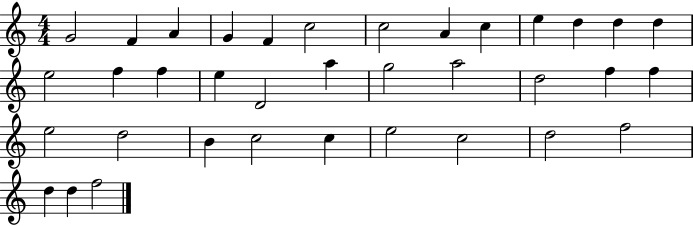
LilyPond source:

{
  \clef treble
  \numericTimeSignature
  \time 4/4
  \key c \major
  g'2 f'4 a'4 | g'4 f'4 c''2 | c''2 a'4 c''4 | e''4 d''4 d''4 d''4 | \break e''2 f''4 f''4 | e''4 d'2 a''4 | g''2 a''2 | d''2 f''4 f''4 | \break e''2 d''2 | b'4 c''2 c''4 | e''2 c''2 | d''2 f''2 | \break d''4 d''4 f''2 | \bar "|."
}